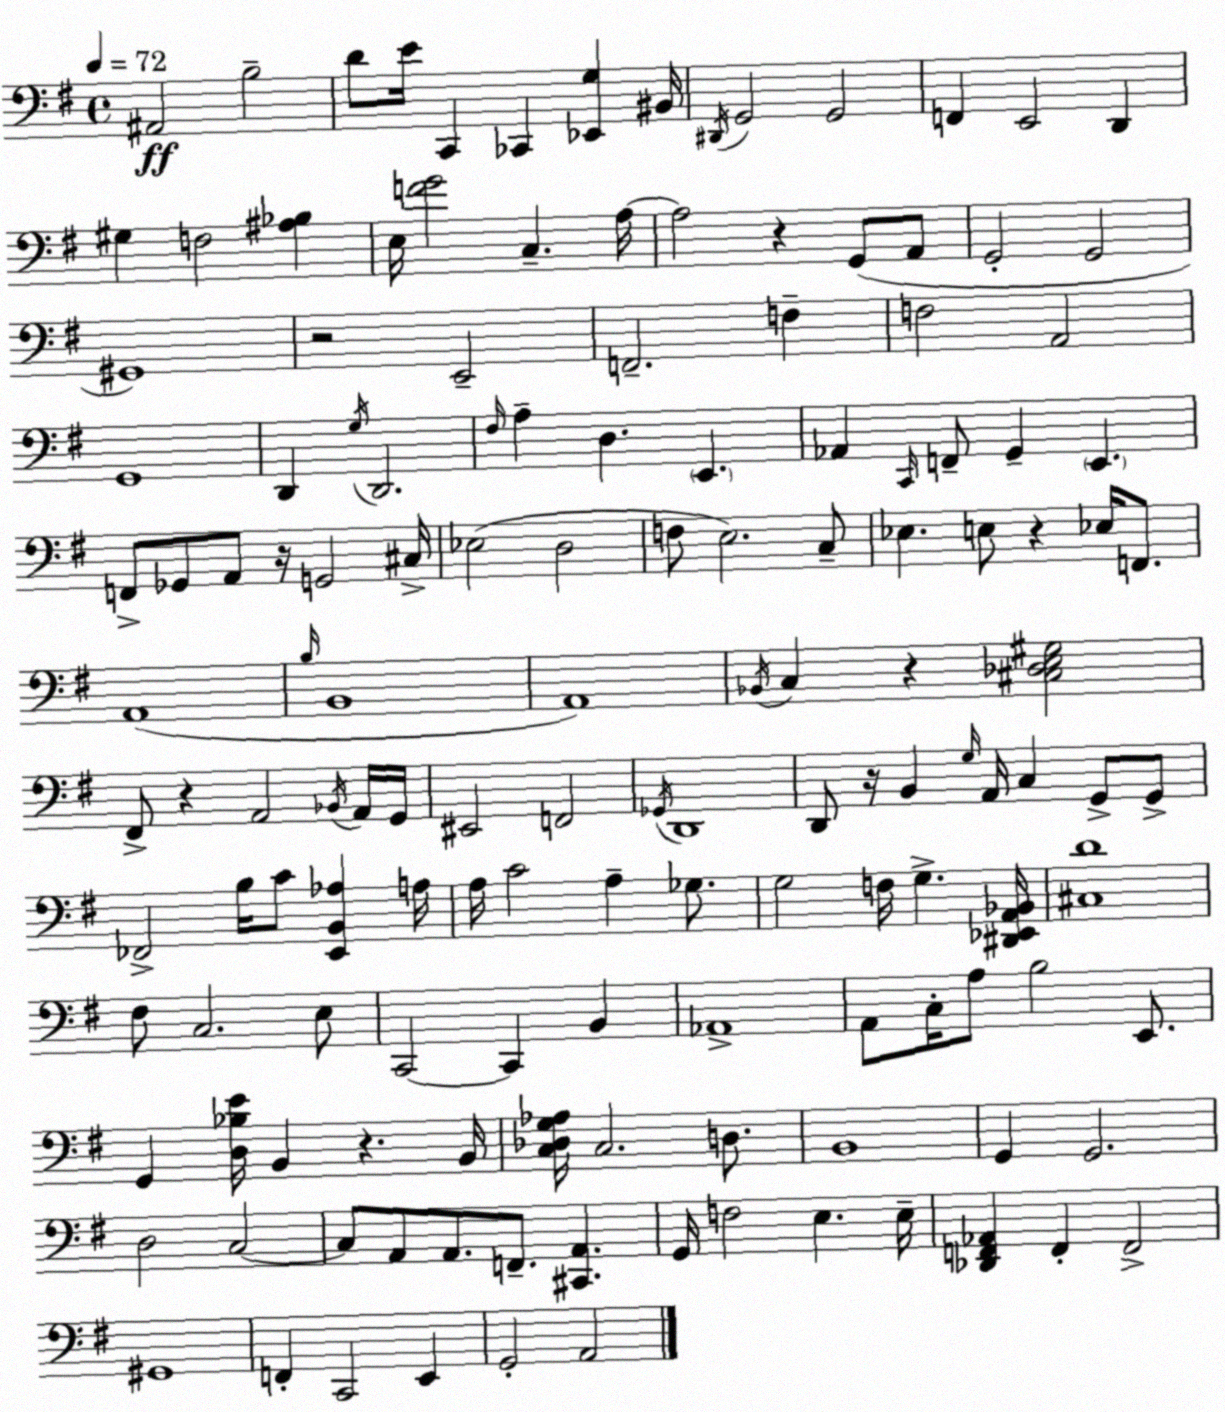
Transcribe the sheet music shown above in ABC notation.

X:1
T:
M:C
L:1/8
Q:1/4=72
K:Em clef=bass
!ff!^A,,4 !tenuto!B,4 | D E/2 C,,2 _C,,2 [_E,,G,]2 ^B,,/2 | {/^D,,/2} G,,4 G,,4 | =F,,2 E,,4 D,,2 |
^G,2 =F,4 [^A,_B,]2 | E,/2 [=FG]4 !tenuto!C,3 A,/2- | A,4 z2 (G,, A,, | .G,,4 G,,4 |
^G,,8) | z4 !tenuto!E,,4 | !tenuto!=F,,6 !tenuto!=F,2 | =F,4 A,,4 |
G,,8 | D,,2 {/G,/2} D,,6 | {F,/2} !tenuto!A,2 D,3 E,,3 | _A,,2 {C,,/2} !tenuto!=F,, !tenuto!G,,2 E,,3 |
!accent!=F,, _G,, A,, z/2 =G,,4 !accent!^C,/2 | (_E,4 D,4 | =F, E,6) !tenuto!C, | _E,3 =E, z2 _E,/2 =F,,3/2 |
(A,,8 | {B,/2} B,,8 | A,,8) | {/_B,,/2} C,2 z2 [^C,_D,E,^G,]4 |
!accent!F,, z2 A,,4 {/_B,,/2} A,,/2 G,,/2 | ^E,,4 =F,,4 | {/_G,,/2} D,,8 | D,, z/2 B,,2 {G,/2} A,,/2 C,2 !accent!G,, !accent!G,, |
!accent!_F,,4 B,/2 C [E,,B,,_A,]2 =A,/2 | A,/2 C4 !tenuto!A,2 _G,3/2 | G,4 =F,/2 !accent!G,3 [^D,,_E,,A,,_B,,]/2 | [^C,D]8 |
F, C,6 E, | C,,4- C,,2 B,,2 | !accent!_A,,8 | A,, .C,/2 A, B,4 E,,3/2 |
G,,2 [D,_B,E]/2 =B,,2 z3 =B,,/2 | [C,_D,G,_A,]/2 C,6 =D,3/2 | B,,8 | G,,2 G,,6 |
D,4 C,4- | C, A,, A,,3/2 !tenuto!=F,,3/2 [^C,,A,,]3 | G,,/2 =F,4 E,3 !tenuto!E,/2 | [_D,,=F,,_A,,]2 .=F,,2 !accent!=F,,4 |
^G,,8 | .=F,,2 C,,4 E,,2 | .G,,4 A,,4 |]